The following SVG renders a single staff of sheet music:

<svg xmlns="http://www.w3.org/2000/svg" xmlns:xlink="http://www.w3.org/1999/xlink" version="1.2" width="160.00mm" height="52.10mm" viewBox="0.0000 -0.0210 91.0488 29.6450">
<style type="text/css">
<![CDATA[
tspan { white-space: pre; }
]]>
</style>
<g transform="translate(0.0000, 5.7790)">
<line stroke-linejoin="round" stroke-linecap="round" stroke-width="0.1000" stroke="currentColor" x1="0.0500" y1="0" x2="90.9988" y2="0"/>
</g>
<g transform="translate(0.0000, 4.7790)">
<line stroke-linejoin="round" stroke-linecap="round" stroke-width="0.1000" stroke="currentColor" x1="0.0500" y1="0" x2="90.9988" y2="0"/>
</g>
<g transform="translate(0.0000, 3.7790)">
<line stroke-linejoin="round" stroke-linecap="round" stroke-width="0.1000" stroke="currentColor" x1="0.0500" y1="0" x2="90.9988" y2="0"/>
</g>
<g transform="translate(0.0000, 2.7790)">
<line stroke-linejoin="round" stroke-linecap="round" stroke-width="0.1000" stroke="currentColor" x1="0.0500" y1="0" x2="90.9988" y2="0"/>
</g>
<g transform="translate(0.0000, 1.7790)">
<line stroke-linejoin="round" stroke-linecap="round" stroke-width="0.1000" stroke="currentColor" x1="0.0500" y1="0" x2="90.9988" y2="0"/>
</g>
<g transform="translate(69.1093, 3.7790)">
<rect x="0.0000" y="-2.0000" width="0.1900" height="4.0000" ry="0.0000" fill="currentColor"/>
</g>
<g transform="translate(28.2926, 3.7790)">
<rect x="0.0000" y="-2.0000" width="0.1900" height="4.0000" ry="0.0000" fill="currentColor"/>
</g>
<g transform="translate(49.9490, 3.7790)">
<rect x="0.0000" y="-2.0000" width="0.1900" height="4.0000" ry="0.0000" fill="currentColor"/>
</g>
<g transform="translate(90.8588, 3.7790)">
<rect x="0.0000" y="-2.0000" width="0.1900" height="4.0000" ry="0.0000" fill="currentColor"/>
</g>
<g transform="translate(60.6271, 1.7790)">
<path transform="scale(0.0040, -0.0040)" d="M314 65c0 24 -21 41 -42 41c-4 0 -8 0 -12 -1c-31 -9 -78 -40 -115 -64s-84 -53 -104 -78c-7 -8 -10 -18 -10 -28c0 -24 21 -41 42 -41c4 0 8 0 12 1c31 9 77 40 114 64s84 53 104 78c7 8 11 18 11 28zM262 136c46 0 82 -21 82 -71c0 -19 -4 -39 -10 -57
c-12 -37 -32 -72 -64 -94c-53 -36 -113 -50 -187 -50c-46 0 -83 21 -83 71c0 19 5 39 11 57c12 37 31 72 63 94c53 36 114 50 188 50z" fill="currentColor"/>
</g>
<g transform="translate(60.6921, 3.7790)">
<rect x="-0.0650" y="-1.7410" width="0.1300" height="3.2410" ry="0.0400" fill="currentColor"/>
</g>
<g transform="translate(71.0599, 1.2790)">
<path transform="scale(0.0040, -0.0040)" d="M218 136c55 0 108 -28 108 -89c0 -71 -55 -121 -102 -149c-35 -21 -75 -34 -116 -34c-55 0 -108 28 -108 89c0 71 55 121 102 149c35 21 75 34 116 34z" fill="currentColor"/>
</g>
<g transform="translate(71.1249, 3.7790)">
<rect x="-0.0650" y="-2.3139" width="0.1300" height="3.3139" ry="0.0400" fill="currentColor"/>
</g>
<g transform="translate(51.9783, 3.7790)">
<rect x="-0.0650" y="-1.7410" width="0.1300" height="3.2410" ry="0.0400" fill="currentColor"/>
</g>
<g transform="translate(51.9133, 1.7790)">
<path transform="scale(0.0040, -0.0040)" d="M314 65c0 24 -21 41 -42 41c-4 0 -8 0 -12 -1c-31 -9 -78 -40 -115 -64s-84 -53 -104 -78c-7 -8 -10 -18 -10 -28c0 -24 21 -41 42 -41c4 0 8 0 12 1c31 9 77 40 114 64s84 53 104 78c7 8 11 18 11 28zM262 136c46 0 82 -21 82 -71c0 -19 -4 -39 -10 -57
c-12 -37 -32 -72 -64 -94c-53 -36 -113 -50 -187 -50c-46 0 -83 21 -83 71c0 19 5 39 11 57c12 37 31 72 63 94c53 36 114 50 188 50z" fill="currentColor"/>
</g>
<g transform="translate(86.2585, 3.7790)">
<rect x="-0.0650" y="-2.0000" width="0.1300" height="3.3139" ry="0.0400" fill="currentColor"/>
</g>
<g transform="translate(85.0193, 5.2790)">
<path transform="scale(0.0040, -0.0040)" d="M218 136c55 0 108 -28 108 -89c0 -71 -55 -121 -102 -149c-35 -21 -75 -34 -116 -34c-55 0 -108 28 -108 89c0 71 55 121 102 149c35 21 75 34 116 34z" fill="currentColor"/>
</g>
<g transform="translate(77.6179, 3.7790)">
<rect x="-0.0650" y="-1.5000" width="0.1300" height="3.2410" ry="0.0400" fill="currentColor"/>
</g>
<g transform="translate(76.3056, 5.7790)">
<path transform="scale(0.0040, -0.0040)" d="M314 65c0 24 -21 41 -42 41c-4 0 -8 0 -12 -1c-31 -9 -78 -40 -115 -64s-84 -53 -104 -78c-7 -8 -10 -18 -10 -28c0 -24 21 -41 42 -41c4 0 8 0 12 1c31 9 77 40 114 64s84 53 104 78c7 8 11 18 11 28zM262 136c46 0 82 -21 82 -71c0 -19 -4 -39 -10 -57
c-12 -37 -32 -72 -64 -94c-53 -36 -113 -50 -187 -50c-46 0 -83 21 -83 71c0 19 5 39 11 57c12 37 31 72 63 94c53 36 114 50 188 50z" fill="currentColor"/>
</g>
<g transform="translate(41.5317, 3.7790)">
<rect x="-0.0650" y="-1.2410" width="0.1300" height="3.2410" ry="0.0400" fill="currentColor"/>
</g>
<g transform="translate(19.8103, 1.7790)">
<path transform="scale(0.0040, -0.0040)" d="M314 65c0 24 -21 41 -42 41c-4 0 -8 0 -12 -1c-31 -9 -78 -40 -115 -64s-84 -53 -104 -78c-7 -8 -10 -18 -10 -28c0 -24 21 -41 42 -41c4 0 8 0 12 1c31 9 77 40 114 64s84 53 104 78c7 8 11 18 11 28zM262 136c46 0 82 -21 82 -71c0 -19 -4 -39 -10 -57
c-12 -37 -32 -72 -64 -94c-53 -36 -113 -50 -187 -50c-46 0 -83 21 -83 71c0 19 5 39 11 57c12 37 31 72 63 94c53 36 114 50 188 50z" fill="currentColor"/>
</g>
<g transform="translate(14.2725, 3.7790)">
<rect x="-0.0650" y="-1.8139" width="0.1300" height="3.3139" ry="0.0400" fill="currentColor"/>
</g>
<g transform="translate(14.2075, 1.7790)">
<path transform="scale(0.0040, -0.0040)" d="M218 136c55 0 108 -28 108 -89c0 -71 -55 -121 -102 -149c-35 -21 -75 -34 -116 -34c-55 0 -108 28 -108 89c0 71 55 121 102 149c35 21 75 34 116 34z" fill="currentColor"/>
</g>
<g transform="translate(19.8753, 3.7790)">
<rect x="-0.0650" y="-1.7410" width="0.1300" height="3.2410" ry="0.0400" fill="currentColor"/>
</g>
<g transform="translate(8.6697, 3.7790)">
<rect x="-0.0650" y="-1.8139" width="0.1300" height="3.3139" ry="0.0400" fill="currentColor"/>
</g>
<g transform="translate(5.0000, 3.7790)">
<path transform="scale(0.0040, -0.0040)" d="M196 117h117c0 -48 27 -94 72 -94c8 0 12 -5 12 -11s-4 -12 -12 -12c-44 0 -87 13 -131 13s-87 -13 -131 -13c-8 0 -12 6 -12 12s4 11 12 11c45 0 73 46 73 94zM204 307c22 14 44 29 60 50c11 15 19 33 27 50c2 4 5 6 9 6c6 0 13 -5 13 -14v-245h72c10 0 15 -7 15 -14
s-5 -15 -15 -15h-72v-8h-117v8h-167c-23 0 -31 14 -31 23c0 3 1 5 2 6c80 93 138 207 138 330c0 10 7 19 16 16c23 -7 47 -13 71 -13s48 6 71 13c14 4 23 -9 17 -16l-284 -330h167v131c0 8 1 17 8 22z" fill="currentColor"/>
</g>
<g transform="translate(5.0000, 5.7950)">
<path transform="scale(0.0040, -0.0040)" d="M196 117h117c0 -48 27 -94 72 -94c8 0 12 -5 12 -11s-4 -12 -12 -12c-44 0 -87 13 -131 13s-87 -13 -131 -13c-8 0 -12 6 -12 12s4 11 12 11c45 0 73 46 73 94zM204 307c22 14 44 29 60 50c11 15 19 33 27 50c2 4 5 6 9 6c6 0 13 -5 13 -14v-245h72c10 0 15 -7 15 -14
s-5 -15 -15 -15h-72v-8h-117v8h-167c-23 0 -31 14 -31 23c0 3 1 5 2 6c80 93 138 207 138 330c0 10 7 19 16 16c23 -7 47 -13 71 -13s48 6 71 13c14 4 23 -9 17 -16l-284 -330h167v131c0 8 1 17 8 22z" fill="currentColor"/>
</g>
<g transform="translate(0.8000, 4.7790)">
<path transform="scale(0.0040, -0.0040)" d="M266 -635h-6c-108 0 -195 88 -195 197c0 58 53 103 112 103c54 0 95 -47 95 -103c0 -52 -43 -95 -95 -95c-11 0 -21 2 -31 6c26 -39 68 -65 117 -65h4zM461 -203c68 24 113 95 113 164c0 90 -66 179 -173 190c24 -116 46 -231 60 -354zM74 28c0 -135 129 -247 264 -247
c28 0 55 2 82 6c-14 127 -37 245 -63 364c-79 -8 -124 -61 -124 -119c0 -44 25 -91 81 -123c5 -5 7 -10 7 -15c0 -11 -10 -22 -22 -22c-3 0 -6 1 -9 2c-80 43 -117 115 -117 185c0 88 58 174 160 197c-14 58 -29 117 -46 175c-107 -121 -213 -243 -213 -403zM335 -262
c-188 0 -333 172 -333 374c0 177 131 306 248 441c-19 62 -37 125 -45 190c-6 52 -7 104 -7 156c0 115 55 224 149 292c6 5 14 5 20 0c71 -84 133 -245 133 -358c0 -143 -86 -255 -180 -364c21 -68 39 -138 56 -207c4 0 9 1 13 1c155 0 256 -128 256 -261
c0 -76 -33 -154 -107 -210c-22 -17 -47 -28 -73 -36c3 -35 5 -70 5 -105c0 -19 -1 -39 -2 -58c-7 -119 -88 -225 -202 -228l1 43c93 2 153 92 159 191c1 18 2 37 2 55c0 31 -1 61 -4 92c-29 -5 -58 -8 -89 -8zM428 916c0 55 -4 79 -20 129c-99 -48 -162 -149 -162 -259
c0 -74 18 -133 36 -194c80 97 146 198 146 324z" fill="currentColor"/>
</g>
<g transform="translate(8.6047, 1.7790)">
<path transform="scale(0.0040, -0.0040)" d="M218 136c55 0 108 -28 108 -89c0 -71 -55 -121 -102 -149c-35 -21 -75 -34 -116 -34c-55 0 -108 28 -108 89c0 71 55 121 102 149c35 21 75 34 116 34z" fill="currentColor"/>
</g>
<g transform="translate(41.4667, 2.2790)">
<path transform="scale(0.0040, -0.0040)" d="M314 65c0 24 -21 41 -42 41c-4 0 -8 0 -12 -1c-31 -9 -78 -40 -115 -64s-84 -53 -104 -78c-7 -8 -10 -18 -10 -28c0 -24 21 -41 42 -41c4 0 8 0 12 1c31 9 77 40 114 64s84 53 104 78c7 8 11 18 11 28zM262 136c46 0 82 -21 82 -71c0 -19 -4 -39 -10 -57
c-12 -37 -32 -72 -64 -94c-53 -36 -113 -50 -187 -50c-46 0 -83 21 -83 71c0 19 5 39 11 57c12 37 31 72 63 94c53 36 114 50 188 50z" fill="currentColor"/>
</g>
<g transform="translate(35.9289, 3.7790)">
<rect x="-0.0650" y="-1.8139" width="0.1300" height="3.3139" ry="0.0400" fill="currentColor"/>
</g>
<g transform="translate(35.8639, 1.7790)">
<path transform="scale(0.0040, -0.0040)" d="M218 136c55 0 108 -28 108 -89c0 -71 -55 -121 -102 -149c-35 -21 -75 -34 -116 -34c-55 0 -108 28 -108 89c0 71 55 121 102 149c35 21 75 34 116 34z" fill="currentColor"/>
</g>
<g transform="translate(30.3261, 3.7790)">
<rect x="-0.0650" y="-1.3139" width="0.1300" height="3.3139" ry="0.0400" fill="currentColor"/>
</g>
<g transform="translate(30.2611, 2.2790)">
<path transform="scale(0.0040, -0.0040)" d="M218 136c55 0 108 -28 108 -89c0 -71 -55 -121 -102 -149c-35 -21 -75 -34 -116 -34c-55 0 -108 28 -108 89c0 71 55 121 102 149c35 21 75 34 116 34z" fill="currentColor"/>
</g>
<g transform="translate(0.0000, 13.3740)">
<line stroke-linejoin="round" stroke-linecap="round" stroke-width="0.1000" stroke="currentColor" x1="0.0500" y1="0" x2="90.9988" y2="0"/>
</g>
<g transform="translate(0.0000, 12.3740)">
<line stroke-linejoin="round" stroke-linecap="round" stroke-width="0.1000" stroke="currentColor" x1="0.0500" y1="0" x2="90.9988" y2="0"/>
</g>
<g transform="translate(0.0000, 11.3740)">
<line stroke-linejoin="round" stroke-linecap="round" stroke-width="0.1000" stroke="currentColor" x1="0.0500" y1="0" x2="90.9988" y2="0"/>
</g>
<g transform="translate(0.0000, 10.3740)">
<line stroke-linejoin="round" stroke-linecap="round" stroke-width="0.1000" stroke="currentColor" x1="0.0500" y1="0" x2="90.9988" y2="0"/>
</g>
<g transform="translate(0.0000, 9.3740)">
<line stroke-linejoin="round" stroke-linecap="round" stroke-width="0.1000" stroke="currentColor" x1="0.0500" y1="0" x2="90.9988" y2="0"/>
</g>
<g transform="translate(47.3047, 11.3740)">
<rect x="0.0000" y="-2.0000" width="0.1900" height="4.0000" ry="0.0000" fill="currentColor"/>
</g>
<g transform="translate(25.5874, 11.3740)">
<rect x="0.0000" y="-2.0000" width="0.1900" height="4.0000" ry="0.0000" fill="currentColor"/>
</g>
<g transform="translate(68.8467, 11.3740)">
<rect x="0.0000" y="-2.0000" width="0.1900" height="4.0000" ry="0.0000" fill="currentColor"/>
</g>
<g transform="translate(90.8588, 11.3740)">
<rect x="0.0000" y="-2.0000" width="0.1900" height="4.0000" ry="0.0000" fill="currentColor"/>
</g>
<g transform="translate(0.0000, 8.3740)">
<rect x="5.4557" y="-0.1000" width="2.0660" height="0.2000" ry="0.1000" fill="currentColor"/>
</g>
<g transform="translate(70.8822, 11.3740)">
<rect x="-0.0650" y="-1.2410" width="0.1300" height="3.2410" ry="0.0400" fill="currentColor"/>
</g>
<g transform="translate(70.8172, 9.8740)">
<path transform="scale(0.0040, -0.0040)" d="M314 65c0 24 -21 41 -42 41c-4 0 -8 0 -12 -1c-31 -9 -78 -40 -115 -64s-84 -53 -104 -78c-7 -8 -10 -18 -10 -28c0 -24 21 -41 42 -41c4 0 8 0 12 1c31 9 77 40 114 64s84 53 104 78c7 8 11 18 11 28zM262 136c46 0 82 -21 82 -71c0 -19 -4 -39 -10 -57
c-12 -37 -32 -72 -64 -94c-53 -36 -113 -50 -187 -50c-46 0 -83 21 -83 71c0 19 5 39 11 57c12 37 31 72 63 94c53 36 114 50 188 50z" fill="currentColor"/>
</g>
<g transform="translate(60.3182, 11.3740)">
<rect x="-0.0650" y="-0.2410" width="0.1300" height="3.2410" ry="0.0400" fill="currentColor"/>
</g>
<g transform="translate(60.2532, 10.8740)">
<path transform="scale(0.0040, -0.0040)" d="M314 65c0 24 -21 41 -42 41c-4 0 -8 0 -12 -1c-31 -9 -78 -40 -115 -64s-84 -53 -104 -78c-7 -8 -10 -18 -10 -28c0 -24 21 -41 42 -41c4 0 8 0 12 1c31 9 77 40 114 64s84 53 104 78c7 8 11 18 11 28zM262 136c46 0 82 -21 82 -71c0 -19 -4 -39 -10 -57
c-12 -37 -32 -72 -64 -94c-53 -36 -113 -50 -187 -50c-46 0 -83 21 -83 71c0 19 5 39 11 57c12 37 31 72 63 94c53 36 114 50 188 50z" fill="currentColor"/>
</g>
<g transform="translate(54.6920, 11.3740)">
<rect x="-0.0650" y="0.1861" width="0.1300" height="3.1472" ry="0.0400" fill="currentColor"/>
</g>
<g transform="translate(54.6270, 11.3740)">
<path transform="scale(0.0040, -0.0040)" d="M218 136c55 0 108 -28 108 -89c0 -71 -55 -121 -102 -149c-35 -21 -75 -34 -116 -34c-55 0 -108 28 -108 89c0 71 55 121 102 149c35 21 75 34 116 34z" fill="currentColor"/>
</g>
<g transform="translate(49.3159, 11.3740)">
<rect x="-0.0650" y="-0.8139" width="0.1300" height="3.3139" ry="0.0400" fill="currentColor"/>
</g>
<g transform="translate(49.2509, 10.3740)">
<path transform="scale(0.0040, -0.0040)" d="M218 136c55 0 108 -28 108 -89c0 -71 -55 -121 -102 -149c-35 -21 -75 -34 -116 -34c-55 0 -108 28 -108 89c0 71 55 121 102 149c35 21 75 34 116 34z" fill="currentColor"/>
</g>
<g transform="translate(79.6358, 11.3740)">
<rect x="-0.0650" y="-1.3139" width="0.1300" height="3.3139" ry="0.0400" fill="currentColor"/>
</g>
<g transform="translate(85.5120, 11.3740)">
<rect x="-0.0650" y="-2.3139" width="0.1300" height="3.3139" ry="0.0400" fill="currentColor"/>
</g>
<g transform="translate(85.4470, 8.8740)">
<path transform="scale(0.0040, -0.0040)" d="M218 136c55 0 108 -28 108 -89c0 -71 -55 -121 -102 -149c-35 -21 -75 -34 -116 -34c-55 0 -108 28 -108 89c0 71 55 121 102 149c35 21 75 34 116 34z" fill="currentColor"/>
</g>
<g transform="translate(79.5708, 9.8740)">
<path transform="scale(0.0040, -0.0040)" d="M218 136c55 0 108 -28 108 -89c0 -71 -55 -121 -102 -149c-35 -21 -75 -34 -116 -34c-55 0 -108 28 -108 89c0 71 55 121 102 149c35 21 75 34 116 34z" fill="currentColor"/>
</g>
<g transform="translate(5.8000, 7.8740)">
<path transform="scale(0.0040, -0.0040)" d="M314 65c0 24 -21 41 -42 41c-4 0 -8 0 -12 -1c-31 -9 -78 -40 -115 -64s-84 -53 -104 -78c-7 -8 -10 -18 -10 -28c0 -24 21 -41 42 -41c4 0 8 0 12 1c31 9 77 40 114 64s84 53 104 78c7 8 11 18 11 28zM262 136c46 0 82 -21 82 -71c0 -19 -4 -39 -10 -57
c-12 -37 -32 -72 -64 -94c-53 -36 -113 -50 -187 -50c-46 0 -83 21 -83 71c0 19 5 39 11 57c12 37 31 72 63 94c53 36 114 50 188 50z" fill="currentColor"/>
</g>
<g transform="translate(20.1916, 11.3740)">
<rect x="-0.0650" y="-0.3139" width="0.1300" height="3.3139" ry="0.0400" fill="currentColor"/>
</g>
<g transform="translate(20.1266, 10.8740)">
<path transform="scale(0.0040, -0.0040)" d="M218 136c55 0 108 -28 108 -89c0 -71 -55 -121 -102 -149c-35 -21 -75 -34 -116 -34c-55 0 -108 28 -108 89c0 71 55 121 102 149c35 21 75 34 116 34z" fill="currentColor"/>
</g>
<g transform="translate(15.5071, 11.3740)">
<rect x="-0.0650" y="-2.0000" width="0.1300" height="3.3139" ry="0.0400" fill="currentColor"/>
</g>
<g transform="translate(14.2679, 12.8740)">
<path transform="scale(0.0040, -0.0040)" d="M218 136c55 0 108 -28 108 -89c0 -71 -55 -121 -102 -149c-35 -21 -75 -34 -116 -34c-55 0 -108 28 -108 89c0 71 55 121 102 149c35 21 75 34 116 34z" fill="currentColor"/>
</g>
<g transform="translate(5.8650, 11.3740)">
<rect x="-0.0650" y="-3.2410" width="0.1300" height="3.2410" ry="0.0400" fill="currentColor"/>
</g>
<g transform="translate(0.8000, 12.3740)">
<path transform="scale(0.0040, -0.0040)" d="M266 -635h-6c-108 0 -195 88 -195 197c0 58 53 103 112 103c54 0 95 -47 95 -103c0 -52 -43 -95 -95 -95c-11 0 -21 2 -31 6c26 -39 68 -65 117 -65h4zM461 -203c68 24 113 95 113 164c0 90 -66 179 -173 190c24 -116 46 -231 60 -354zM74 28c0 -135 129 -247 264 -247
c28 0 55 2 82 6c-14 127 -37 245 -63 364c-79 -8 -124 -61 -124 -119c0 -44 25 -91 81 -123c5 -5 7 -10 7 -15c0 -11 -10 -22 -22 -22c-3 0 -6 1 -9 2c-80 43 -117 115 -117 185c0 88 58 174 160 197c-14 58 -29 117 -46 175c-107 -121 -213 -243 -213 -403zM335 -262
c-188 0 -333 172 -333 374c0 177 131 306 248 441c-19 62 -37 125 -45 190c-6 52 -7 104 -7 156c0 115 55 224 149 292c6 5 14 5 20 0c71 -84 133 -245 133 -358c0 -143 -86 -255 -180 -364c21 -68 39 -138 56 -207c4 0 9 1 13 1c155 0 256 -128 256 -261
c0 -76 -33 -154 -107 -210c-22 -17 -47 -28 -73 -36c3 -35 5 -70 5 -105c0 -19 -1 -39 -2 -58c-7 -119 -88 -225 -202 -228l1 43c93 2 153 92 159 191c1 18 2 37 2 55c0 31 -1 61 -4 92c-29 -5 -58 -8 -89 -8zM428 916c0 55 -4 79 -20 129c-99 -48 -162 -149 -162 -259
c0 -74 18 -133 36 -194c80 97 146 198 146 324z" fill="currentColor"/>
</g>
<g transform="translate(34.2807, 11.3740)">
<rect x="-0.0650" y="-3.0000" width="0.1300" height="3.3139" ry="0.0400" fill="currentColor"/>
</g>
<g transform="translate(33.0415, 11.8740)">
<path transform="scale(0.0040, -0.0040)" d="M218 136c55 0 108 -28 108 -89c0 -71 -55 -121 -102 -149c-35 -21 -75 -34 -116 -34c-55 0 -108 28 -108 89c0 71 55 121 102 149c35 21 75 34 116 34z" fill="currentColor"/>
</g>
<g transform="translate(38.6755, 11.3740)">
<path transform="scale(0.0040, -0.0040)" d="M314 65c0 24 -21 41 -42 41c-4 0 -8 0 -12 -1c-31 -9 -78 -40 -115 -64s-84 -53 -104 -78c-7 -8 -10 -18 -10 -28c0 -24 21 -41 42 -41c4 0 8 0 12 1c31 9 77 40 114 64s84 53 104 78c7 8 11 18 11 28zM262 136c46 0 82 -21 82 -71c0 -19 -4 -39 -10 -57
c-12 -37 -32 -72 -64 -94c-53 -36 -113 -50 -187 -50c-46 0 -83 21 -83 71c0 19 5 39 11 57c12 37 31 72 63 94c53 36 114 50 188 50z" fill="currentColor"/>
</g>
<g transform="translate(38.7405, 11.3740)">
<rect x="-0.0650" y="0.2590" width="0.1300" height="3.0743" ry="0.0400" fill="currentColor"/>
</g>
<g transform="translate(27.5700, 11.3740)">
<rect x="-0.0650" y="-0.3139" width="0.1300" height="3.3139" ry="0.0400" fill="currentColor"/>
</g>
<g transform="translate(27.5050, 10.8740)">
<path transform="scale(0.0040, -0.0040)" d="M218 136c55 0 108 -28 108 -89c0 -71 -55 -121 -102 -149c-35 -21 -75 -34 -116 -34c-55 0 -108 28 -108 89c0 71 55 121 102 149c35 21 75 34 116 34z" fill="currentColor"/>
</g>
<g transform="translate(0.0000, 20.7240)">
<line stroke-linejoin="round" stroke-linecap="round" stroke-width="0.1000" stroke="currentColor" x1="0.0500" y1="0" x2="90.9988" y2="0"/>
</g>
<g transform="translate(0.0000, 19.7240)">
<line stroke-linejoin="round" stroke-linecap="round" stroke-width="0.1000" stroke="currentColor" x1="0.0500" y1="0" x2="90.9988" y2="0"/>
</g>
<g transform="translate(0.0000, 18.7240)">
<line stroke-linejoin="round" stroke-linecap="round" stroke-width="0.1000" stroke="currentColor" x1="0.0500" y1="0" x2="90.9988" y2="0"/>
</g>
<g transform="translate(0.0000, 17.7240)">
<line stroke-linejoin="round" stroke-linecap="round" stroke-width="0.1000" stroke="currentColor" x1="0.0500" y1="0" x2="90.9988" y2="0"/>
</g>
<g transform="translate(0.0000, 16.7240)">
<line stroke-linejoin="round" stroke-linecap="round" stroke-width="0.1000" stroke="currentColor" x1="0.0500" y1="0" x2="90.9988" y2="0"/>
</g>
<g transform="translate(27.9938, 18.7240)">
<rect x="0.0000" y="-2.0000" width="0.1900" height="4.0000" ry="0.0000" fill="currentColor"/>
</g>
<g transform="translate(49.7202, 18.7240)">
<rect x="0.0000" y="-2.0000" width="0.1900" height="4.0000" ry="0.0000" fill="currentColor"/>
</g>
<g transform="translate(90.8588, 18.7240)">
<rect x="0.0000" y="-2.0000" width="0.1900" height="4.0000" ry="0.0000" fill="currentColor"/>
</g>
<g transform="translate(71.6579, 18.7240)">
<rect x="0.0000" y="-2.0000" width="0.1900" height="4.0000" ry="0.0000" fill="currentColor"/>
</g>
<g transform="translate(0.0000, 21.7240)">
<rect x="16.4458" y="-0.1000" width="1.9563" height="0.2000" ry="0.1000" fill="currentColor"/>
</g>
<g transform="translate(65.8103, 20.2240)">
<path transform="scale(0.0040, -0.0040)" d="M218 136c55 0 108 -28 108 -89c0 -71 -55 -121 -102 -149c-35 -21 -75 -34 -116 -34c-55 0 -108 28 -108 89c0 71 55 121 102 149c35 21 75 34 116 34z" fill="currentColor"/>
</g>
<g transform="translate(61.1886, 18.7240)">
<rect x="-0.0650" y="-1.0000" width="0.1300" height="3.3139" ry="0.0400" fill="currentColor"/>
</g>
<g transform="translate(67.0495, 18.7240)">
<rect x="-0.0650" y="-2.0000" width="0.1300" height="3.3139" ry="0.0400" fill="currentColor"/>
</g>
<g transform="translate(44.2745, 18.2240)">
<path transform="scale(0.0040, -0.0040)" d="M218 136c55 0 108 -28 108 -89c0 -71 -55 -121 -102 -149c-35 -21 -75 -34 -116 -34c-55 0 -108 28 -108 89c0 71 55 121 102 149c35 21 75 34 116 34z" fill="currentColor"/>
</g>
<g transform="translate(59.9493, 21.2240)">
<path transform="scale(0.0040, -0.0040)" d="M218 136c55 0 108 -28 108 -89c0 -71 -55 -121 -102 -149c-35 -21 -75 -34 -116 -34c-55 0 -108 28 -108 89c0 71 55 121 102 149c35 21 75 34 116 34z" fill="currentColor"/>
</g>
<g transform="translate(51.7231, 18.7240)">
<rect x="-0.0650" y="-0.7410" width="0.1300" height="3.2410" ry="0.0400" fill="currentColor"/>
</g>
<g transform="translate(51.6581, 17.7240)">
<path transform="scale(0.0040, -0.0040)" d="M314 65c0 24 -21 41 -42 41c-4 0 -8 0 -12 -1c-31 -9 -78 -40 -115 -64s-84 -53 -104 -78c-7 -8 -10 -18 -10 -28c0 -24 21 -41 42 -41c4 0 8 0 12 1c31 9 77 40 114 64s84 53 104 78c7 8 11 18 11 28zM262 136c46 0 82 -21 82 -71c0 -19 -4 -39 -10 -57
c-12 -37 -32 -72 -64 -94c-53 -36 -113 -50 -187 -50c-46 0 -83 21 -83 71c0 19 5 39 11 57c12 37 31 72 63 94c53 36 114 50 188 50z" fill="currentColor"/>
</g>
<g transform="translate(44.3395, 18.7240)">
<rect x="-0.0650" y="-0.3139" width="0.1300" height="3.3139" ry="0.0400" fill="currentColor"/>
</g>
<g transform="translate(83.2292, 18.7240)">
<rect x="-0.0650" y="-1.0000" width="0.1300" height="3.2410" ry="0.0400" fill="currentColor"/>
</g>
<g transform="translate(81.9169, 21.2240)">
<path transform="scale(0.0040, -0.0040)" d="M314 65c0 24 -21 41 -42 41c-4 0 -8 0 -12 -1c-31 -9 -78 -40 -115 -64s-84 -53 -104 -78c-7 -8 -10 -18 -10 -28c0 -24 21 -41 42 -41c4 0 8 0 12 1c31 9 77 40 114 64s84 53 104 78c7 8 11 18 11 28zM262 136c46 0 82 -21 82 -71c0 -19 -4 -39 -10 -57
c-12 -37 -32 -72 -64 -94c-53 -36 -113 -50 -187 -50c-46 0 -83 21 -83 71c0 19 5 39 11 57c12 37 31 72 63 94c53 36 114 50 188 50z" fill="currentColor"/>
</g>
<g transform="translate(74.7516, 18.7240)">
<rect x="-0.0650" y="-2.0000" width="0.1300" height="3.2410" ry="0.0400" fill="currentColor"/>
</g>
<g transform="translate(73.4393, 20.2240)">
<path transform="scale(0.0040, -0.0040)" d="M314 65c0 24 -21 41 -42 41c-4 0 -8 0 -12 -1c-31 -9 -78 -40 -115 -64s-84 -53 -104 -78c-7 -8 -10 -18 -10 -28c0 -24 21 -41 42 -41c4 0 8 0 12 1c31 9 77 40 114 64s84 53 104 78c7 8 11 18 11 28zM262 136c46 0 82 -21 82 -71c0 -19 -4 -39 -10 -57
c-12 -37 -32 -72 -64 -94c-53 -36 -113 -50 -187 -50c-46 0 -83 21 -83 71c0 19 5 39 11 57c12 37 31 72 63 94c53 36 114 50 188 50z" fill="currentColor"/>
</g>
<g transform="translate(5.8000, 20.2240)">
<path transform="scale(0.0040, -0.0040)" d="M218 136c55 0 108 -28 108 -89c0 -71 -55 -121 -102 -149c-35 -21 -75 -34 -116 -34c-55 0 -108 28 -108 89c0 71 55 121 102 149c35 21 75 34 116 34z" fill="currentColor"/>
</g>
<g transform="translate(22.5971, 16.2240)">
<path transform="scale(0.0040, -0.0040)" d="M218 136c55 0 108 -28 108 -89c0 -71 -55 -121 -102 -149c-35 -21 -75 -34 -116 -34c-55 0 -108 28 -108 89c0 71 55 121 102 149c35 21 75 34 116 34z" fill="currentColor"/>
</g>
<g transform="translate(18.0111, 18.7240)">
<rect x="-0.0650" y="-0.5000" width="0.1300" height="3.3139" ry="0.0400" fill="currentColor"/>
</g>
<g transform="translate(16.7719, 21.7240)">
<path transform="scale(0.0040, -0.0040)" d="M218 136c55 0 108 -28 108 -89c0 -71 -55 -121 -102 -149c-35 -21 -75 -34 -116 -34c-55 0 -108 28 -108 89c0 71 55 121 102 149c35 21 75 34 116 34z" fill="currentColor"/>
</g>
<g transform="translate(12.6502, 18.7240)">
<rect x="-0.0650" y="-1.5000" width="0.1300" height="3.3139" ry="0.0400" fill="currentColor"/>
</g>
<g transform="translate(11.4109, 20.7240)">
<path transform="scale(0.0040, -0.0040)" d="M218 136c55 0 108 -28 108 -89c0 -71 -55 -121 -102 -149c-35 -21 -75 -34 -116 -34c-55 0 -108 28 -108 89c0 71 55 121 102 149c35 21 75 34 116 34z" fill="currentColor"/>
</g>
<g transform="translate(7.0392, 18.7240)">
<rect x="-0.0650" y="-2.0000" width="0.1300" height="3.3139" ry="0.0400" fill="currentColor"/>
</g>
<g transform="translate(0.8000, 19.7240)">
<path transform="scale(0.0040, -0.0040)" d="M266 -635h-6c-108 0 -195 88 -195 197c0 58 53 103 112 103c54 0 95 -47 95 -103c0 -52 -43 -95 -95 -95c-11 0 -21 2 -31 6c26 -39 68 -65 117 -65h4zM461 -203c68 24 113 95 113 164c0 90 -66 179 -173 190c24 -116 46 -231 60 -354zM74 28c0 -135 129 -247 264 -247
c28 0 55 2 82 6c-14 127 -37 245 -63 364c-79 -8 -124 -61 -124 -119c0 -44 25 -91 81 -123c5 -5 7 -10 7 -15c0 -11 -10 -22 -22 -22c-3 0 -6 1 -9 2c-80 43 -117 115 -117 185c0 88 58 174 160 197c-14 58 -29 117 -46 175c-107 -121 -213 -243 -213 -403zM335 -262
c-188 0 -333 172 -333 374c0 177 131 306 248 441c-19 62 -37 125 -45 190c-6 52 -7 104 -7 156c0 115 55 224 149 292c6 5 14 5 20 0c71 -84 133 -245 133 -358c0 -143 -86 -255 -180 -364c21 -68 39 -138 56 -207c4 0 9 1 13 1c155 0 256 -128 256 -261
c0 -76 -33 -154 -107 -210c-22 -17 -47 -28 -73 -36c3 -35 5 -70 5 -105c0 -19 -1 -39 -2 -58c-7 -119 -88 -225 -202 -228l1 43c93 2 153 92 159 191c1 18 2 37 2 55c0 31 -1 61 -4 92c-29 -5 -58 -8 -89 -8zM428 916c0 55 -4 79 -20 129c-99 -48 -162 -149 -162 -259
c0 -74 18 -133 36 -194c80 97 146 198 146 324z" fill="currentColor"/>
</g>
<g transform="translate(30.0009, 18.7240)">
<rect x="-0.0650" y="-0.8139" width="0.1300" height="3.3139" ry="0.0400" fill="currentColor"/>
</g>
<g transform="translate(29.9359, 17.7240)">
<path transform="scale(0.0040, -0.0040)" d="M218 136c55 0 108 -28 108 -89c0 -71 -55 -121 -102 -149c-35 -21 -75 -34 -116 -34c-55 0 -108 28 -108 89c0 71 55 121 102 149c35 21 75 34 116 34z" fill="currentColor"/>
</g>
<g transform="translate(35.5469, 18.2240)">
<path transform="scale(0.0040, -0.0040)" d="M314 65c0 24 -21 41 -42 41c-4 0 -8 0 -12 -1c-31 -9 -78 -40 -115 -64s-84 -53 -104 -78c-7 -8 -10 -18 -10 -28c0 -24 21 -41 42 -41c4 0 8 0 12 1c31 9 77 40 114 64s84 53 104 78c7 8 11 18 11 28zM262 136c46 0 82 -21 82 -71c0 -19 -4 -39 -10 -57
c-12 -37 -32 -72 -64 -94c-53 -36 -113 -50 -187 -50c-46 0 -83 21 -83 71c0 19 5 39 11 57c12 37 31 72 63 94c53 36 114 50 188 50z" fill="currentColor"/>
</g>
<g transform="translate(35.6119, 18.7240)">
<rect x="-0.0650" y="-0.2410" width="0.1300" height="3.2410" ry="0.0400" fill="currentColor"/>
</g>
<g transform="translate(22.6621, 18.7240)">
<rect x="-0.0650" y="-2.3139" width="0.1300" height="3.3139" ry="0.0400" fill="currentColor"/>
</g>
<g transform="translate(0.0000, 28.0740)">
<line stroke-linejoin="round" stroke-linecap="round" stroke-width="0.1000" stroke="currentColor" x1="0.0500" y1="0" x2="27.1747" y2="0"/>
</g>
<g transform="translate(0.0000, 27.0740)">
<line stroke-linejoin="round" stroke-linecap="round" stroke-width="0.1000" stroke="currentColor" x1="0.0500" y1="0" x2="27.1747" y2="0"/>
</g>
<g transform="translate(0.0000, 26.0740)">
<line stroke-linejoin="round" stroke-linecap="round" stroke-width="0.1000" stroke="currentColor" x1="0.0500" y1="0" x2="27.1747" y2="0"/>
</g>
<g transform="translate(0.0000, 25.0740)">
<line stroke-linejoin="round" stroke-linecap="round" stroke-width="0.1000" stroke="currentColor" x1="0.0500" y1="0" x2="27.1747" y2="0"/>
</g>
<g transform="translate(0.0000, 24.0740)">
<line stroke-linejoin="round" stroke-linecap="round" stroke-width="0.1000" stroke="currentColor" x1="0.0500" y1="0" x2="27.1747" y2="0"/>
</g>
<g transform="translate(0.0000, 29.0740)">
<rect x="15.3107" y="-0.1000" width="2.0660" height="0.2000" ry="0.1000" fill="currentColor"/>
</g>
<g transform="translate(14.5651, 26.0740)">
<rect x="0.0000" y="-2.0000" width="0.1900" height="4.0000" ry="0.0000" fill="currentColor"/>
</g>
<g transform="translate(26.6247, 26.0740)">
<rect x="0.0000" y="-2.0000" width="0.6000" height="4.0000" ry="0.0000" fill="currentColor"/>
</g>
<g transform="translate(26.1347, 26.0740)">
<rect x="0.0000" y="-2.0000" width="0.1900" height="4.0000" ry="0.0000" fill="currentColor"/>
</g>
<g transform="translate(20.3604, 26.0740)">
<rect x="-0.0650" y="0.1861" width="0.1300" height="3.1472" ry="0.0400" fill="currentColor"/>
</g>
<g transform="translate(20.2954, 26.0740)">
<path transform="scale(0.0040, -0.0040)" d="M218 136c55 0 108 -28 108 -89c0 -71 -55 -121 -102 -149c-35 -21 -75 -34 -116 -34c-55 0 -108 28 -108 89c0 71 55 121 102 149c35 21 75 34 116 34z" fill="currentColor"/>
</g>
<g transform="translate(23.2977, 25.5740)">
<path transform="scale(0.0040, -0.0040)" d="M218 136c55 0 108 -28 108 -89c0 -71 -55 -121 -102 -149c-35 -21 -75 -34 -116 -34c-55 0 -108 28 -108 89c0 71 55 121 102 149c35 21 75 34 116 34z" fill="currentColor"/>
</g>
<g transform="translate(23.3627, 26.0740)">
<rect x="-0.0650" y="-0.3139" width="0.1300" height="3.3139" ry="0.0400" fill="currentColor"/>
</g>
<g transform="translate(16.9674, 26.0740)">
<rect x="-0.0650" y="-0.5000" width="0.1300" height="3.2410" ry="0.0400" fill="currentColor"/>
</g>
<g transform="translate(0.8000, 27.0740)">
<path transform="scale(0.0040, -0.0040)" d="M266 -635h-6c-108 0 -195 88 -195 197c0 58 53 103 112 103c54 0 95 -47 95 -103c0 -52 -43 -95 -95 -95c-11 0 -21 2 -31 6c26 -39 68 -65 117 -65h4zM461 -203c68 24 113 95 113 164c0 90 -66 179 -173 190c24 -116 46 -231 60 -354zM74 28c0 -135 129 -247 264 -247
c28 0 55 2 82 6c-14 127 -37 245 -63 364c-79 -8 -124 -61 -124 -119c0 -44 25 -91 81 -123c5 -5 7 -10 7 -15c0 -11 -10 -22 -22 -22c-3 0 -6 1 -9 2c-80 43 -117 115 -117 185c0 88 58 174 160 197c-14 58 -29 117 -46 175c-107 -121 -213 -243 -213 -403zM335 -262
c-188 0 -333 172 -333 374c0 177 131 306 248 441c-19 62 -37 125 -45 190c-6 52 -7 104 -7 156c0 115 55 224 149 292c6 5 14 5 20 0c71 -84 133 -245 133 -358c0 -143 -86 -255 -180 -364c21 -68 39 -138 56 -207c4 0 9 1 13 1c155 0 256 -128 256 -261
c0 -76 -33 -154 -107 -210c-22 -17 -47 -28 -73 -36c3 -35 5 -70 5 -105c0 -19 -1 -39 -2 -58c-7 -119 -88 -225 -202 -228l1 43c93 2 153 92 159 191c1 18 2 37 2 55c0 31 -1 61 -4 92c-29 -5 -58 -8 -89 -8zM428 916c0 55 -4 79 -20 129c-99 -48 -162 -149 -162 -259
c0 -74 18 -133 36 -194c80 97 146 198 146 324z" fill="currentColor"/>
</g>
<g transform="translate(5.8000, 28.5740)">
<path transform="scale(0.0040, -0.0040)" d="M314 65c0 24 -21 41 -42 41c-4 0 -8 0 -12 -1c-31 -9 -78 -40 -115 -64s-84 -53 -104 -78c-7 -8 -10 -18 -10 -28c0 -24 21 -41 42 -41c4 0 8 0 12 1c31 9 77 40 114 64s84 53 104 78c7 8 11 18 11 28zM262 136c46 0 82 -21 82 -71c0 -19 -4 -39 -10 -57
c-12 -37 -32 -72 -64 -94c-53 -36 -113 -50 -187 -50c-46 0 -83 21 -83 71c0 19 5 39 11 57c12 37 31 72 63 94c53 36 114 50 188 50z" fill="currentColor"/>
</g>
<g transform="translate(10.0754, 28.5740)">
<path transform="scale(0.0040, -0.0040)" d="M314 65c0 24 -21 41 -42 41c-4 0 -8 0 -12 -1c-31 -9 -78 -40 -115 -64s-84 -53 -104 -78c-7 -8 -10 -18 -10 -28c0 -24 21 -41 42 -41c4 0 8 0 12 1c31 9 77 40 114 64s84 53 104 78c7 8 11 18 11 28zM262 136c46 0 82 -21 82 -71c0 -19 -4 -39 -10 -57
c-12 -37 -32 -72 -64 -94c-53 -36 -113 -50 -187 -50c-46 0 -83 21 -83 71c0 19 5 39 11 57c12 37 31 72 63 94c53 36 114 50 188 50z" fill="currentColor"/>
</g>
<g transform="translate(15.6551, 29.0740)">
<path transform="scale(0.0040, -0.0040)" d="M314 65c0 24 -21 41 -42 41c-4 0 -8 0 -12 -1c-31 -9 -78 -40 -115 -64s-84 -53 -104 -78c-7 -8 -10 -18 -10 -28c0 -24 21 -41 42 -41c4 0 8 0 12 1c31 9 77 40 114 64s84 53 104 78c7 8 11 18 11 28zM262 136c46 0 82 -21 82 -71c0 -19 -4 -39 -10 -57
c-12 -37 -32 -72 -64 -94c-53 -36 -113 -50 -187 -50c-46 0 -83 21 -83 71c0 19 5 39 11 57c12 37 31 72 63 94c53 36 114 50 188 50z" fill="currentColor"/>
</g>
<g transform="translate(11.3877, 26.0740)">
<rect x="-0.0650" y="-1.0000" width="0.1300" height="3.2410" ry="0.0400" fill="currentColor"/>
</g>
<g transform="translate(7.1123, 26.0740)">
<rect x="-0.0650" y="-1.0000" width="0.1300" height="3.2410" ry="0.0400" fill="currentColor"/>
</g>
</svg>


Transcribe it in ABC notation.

X:1
T:
M:4/4
L:1/8
K:C
f2 f2 f4 | e2 f2 e4 | f4 f4 | g2 E4 F2 |
b4 F2 c2 | c2 A2 B4 | d2 B2 c4 | e4 e2 g2 |
F2 E2 C2 g2 | d2 c4 c2 | d4 D2 F2 | F4 D4 |
D4 D4 | C4 B2 c2 |]